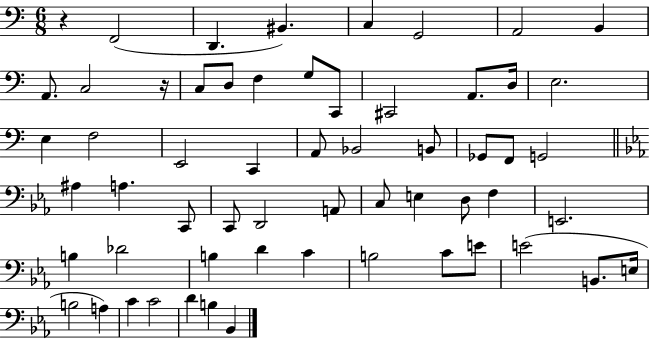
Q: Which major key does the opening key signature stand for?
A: C major